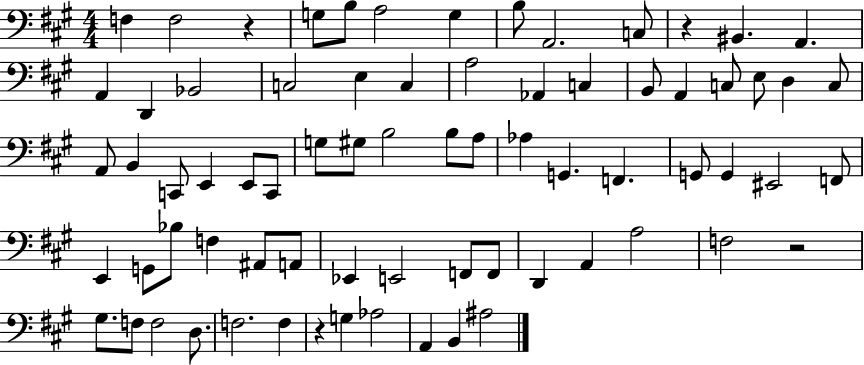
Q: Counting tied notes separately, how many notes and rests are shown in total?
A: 73